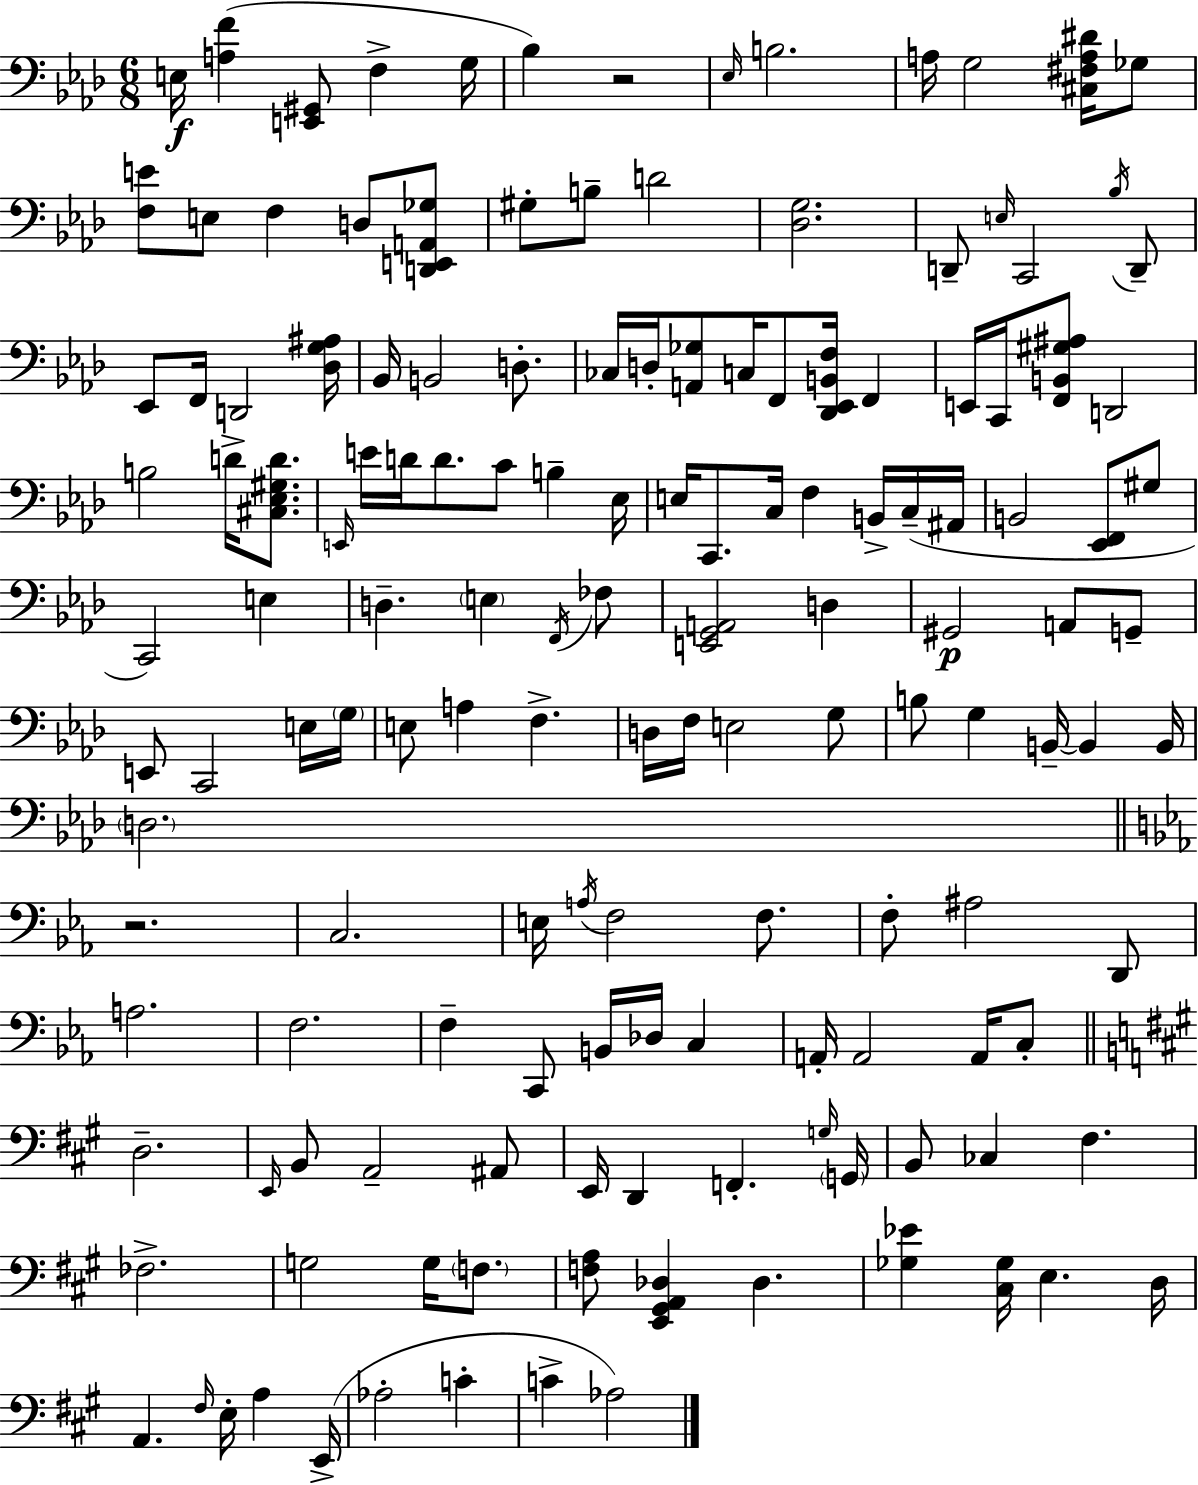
E3/s [A3,F4]/q [E2,G#2]/e F3/q G3/s Bb3/q R/h {Eb3/s} B3/h. A3/s G3/h [C#3,F#3,A3,D#4]/s Gb3/e [F3,E4]/e E3/e F3/q D3/e [D2,E2,A2,Gb3]/e G#3/e B3/e D4/h [Db3,G3]/h. D2/e {E3/s} C2/h {Bb3/s} D2/e Eb2/e F2/s D2/h [Db3,G3,A#3]/s Bb2/s B2/h D3/e. Cb3/s D3/s [A2,Gb3]/e C3/s F2/e [Db2,Eb2,B2,F3]/s F2/q E2/s C2/s [F2,B2,G#3,A#3]/e D2/h B3/h D4/s [C#3,Eb3,G#3,D4]/e. {E2/s} E4/s D4/s D4/e. C4/e B3/q Eb3/s E3/s C2/e. C3/s F3/q B2/s C3/s A#2/s B2/h [Eb2,F2]/e G#3/e C2/h E3/q D3/q. E3/q {F2/s} Fb3/e [E2,G2,A2]/h D3/q G#2/h A2/e G2/e E2/e C2/h E3/s G3/s E3/e A3/q F3/q. D3/s F3/s E3/h G3/e B3/e G3/q B2/s B2/q B2/s D3/h. R/h. C3/h. E3/s {A3/s} F3/h F3/e. F3/e A#3/h D2/e A3/h. F3/h. F3/q C2/e B2/s Db3/s C3/q A2/s A2/h A2/s C3/e D3/h. {E2/s} B2/e A2/h A#2/e E2/s D2/q F2/q. {G3/s} G2/s B2/e Cb3/q F#3/q. Fb3/h. G3/h G3/s F3/e. [F3,A3]/e [E2,G#2,A2,Db3]/q Db3/q. [Gb3,Eb4]/q [C#3,Gb3]/s E3/q. D3/s A2/q. {F#3/s} E3/s A3/q E2/s Ab3/h C4/q C4/q Ab3/h